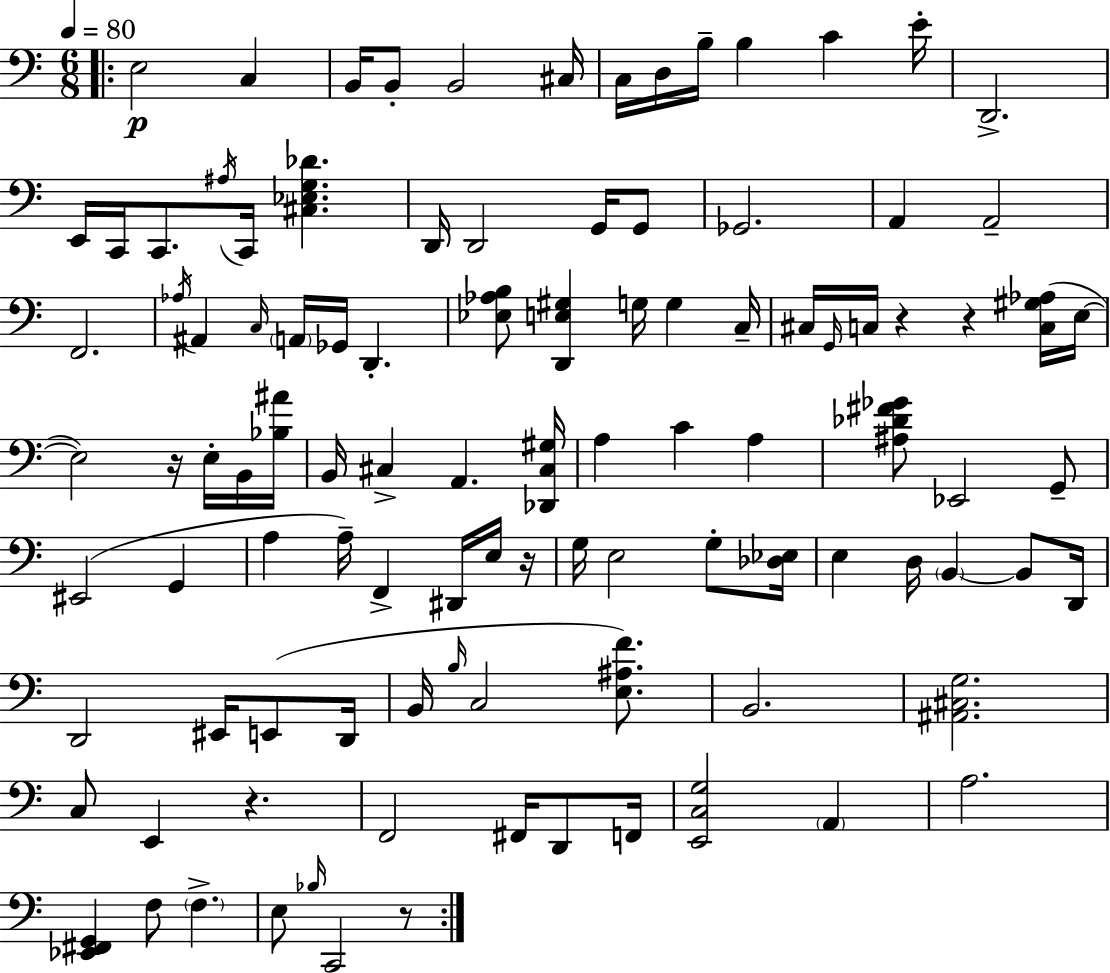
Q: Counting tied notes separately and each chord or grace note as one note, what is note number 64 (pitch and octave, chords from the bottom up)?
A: E3